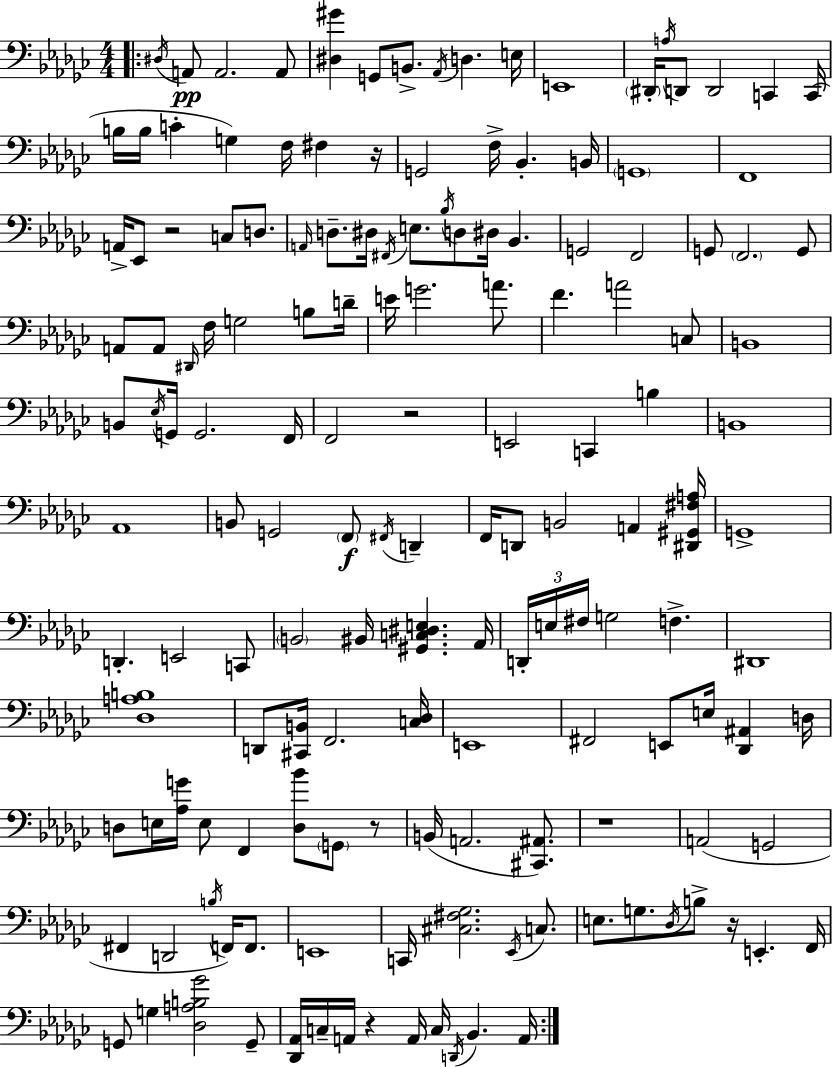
{D#3/s} A2/e A2/h. A2/e [D#3,G#4]/q G2/e B2/e. {Ab2/s} D3/q. E3/s E2/w D#2/s {A3/s} D2/e D2/h C2/q C2/s B3/s B3/s C4/q G3/q F3/s F#3/q R/s G2/h F3/s Bb2/q. B2/s G2/w F2/w A2/s Eb2/e R/h C3/e D3/e. {A2/s} D3/e. D#3/s {F#2/s} E3/e. {Bb3/s} D3/e D#3/s Bb2/q. G2/h F2/h G2/e F2/h. G2/e A2/e A2/e {D#2/s} F3/s G3/h B3/e D4/s E4/s G4/h. A4/e. F4/q. A4/h C3/e B2/w B2/e {Eb3/s} G2/s G2/h. F2/s F2/h R/h E2/h C2/q B3/q B2/w Ab2/w B2/e G2/h F2/e {F#2/s} D2/q F2/s D2/e B2/h A2/q [D#2,G#2,F#3,A3]/s G2/w D2/q. E2/h C2/e B2/h B#2/s [G#2,C3,D#3,E3]/q. Ab2/s 3(D2/s E3/s F#3/s) G3/h F3/q. D#2/w [Db3,A3,B3]/w D2/e [C#2,B2]/s F2/h. [C3,Db3]/s E2/w F#2/h E2/e E3/s [Db2,A#2]/q D3/s D3/e E3/s [Ab3,G4]/s E3/e F2/q [D3,Bb4]/e G2/e R/e B2/s A2/h. [C#2,A#2]/e. R/w A2/h G2/h F#2/q D2/h {B3/s} F2/s F2/e. E2/w C2/s [C#3,F#3,Gb3]/h. {Eb2/s} C3/e. E3/e. G3/e. {Db3/s} B3/e R/s E2/q. F2/s G2/e G3/q [Db3,A3,B3,Gb4]/h G2/e [Db2,Ab2]/s C3/s A2/s R/q A2/s C3/s {D2/s} Bb2/q. A2/s